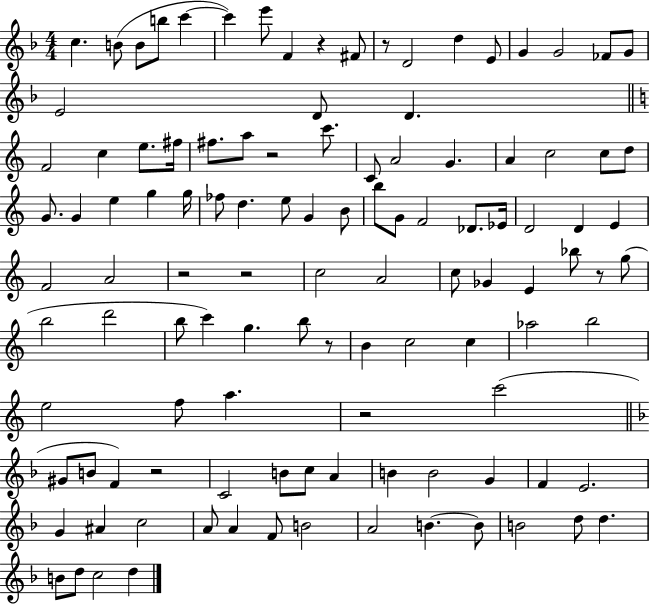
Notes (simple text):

C5/q. B4/e B4/e B5/e C6/q C6/q E6/e F4/q R/q F#4/e R/e D4/h D5/q E4/e G4/q G4/h Fb4/e G4/e E4/h D4/e D4/q. F4/h C5/q E5/e. F#5/s F#5/e. A5/e R/h C6/e. C4/e A4/h G4/q. A4/q C5/h C5/e D5/e G4/e. G4/q E5/q G5/q G5/s Fb5/e D5/q. E5/e G4/q B4/e B5/e G4/e F4/h Db4/e. Eb4/s D4/h D4/q E4/q F4/h A4/h R/h R/h C5/h A4/h C5/e Gb4/q E4/q Bb5/e R/e G5/e B5/h D6/h B5/e C6/q G5/q. B5/e R/e B4/q C5/h C5/q Ab5/h B5/h E5/h F5/e A5/q. R/h C6/h G#4/e B4/e F4/q R/h C4/h B4/e C5/e A4/q B4/q B4/h G4/q F4/q E4/h. G4/q A#4/q C5/h A4/e A4/q F4/e B4/h A4/h B4/q. B4/e B4/h D5/e D5/q. B4/e D5/e C5/h D5/q